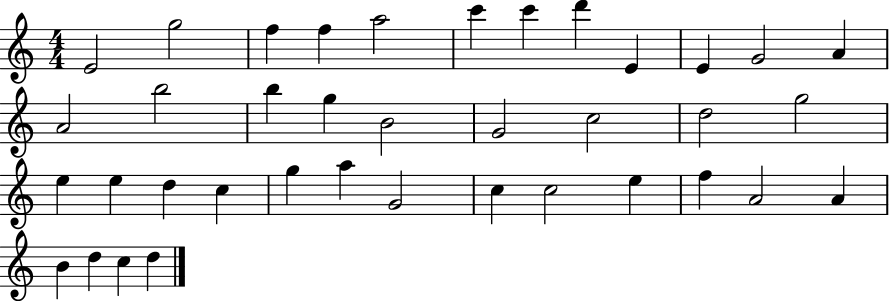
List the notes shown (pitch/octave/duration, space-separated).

E4/h G5/h F5/q F5/q A5/h C6/q C6/q D6/q E4/q E4/q G4/h A4/q A4/h B5/h B5/q G5/q B4/h G4/h C5/h D5/h G5/h E5/q E5/q D5/q C5/q G5/q A5/q G4/h C5/q C5/h E5/q F5/q A4/h A4/q B4/q D5/q C5/q D5/q